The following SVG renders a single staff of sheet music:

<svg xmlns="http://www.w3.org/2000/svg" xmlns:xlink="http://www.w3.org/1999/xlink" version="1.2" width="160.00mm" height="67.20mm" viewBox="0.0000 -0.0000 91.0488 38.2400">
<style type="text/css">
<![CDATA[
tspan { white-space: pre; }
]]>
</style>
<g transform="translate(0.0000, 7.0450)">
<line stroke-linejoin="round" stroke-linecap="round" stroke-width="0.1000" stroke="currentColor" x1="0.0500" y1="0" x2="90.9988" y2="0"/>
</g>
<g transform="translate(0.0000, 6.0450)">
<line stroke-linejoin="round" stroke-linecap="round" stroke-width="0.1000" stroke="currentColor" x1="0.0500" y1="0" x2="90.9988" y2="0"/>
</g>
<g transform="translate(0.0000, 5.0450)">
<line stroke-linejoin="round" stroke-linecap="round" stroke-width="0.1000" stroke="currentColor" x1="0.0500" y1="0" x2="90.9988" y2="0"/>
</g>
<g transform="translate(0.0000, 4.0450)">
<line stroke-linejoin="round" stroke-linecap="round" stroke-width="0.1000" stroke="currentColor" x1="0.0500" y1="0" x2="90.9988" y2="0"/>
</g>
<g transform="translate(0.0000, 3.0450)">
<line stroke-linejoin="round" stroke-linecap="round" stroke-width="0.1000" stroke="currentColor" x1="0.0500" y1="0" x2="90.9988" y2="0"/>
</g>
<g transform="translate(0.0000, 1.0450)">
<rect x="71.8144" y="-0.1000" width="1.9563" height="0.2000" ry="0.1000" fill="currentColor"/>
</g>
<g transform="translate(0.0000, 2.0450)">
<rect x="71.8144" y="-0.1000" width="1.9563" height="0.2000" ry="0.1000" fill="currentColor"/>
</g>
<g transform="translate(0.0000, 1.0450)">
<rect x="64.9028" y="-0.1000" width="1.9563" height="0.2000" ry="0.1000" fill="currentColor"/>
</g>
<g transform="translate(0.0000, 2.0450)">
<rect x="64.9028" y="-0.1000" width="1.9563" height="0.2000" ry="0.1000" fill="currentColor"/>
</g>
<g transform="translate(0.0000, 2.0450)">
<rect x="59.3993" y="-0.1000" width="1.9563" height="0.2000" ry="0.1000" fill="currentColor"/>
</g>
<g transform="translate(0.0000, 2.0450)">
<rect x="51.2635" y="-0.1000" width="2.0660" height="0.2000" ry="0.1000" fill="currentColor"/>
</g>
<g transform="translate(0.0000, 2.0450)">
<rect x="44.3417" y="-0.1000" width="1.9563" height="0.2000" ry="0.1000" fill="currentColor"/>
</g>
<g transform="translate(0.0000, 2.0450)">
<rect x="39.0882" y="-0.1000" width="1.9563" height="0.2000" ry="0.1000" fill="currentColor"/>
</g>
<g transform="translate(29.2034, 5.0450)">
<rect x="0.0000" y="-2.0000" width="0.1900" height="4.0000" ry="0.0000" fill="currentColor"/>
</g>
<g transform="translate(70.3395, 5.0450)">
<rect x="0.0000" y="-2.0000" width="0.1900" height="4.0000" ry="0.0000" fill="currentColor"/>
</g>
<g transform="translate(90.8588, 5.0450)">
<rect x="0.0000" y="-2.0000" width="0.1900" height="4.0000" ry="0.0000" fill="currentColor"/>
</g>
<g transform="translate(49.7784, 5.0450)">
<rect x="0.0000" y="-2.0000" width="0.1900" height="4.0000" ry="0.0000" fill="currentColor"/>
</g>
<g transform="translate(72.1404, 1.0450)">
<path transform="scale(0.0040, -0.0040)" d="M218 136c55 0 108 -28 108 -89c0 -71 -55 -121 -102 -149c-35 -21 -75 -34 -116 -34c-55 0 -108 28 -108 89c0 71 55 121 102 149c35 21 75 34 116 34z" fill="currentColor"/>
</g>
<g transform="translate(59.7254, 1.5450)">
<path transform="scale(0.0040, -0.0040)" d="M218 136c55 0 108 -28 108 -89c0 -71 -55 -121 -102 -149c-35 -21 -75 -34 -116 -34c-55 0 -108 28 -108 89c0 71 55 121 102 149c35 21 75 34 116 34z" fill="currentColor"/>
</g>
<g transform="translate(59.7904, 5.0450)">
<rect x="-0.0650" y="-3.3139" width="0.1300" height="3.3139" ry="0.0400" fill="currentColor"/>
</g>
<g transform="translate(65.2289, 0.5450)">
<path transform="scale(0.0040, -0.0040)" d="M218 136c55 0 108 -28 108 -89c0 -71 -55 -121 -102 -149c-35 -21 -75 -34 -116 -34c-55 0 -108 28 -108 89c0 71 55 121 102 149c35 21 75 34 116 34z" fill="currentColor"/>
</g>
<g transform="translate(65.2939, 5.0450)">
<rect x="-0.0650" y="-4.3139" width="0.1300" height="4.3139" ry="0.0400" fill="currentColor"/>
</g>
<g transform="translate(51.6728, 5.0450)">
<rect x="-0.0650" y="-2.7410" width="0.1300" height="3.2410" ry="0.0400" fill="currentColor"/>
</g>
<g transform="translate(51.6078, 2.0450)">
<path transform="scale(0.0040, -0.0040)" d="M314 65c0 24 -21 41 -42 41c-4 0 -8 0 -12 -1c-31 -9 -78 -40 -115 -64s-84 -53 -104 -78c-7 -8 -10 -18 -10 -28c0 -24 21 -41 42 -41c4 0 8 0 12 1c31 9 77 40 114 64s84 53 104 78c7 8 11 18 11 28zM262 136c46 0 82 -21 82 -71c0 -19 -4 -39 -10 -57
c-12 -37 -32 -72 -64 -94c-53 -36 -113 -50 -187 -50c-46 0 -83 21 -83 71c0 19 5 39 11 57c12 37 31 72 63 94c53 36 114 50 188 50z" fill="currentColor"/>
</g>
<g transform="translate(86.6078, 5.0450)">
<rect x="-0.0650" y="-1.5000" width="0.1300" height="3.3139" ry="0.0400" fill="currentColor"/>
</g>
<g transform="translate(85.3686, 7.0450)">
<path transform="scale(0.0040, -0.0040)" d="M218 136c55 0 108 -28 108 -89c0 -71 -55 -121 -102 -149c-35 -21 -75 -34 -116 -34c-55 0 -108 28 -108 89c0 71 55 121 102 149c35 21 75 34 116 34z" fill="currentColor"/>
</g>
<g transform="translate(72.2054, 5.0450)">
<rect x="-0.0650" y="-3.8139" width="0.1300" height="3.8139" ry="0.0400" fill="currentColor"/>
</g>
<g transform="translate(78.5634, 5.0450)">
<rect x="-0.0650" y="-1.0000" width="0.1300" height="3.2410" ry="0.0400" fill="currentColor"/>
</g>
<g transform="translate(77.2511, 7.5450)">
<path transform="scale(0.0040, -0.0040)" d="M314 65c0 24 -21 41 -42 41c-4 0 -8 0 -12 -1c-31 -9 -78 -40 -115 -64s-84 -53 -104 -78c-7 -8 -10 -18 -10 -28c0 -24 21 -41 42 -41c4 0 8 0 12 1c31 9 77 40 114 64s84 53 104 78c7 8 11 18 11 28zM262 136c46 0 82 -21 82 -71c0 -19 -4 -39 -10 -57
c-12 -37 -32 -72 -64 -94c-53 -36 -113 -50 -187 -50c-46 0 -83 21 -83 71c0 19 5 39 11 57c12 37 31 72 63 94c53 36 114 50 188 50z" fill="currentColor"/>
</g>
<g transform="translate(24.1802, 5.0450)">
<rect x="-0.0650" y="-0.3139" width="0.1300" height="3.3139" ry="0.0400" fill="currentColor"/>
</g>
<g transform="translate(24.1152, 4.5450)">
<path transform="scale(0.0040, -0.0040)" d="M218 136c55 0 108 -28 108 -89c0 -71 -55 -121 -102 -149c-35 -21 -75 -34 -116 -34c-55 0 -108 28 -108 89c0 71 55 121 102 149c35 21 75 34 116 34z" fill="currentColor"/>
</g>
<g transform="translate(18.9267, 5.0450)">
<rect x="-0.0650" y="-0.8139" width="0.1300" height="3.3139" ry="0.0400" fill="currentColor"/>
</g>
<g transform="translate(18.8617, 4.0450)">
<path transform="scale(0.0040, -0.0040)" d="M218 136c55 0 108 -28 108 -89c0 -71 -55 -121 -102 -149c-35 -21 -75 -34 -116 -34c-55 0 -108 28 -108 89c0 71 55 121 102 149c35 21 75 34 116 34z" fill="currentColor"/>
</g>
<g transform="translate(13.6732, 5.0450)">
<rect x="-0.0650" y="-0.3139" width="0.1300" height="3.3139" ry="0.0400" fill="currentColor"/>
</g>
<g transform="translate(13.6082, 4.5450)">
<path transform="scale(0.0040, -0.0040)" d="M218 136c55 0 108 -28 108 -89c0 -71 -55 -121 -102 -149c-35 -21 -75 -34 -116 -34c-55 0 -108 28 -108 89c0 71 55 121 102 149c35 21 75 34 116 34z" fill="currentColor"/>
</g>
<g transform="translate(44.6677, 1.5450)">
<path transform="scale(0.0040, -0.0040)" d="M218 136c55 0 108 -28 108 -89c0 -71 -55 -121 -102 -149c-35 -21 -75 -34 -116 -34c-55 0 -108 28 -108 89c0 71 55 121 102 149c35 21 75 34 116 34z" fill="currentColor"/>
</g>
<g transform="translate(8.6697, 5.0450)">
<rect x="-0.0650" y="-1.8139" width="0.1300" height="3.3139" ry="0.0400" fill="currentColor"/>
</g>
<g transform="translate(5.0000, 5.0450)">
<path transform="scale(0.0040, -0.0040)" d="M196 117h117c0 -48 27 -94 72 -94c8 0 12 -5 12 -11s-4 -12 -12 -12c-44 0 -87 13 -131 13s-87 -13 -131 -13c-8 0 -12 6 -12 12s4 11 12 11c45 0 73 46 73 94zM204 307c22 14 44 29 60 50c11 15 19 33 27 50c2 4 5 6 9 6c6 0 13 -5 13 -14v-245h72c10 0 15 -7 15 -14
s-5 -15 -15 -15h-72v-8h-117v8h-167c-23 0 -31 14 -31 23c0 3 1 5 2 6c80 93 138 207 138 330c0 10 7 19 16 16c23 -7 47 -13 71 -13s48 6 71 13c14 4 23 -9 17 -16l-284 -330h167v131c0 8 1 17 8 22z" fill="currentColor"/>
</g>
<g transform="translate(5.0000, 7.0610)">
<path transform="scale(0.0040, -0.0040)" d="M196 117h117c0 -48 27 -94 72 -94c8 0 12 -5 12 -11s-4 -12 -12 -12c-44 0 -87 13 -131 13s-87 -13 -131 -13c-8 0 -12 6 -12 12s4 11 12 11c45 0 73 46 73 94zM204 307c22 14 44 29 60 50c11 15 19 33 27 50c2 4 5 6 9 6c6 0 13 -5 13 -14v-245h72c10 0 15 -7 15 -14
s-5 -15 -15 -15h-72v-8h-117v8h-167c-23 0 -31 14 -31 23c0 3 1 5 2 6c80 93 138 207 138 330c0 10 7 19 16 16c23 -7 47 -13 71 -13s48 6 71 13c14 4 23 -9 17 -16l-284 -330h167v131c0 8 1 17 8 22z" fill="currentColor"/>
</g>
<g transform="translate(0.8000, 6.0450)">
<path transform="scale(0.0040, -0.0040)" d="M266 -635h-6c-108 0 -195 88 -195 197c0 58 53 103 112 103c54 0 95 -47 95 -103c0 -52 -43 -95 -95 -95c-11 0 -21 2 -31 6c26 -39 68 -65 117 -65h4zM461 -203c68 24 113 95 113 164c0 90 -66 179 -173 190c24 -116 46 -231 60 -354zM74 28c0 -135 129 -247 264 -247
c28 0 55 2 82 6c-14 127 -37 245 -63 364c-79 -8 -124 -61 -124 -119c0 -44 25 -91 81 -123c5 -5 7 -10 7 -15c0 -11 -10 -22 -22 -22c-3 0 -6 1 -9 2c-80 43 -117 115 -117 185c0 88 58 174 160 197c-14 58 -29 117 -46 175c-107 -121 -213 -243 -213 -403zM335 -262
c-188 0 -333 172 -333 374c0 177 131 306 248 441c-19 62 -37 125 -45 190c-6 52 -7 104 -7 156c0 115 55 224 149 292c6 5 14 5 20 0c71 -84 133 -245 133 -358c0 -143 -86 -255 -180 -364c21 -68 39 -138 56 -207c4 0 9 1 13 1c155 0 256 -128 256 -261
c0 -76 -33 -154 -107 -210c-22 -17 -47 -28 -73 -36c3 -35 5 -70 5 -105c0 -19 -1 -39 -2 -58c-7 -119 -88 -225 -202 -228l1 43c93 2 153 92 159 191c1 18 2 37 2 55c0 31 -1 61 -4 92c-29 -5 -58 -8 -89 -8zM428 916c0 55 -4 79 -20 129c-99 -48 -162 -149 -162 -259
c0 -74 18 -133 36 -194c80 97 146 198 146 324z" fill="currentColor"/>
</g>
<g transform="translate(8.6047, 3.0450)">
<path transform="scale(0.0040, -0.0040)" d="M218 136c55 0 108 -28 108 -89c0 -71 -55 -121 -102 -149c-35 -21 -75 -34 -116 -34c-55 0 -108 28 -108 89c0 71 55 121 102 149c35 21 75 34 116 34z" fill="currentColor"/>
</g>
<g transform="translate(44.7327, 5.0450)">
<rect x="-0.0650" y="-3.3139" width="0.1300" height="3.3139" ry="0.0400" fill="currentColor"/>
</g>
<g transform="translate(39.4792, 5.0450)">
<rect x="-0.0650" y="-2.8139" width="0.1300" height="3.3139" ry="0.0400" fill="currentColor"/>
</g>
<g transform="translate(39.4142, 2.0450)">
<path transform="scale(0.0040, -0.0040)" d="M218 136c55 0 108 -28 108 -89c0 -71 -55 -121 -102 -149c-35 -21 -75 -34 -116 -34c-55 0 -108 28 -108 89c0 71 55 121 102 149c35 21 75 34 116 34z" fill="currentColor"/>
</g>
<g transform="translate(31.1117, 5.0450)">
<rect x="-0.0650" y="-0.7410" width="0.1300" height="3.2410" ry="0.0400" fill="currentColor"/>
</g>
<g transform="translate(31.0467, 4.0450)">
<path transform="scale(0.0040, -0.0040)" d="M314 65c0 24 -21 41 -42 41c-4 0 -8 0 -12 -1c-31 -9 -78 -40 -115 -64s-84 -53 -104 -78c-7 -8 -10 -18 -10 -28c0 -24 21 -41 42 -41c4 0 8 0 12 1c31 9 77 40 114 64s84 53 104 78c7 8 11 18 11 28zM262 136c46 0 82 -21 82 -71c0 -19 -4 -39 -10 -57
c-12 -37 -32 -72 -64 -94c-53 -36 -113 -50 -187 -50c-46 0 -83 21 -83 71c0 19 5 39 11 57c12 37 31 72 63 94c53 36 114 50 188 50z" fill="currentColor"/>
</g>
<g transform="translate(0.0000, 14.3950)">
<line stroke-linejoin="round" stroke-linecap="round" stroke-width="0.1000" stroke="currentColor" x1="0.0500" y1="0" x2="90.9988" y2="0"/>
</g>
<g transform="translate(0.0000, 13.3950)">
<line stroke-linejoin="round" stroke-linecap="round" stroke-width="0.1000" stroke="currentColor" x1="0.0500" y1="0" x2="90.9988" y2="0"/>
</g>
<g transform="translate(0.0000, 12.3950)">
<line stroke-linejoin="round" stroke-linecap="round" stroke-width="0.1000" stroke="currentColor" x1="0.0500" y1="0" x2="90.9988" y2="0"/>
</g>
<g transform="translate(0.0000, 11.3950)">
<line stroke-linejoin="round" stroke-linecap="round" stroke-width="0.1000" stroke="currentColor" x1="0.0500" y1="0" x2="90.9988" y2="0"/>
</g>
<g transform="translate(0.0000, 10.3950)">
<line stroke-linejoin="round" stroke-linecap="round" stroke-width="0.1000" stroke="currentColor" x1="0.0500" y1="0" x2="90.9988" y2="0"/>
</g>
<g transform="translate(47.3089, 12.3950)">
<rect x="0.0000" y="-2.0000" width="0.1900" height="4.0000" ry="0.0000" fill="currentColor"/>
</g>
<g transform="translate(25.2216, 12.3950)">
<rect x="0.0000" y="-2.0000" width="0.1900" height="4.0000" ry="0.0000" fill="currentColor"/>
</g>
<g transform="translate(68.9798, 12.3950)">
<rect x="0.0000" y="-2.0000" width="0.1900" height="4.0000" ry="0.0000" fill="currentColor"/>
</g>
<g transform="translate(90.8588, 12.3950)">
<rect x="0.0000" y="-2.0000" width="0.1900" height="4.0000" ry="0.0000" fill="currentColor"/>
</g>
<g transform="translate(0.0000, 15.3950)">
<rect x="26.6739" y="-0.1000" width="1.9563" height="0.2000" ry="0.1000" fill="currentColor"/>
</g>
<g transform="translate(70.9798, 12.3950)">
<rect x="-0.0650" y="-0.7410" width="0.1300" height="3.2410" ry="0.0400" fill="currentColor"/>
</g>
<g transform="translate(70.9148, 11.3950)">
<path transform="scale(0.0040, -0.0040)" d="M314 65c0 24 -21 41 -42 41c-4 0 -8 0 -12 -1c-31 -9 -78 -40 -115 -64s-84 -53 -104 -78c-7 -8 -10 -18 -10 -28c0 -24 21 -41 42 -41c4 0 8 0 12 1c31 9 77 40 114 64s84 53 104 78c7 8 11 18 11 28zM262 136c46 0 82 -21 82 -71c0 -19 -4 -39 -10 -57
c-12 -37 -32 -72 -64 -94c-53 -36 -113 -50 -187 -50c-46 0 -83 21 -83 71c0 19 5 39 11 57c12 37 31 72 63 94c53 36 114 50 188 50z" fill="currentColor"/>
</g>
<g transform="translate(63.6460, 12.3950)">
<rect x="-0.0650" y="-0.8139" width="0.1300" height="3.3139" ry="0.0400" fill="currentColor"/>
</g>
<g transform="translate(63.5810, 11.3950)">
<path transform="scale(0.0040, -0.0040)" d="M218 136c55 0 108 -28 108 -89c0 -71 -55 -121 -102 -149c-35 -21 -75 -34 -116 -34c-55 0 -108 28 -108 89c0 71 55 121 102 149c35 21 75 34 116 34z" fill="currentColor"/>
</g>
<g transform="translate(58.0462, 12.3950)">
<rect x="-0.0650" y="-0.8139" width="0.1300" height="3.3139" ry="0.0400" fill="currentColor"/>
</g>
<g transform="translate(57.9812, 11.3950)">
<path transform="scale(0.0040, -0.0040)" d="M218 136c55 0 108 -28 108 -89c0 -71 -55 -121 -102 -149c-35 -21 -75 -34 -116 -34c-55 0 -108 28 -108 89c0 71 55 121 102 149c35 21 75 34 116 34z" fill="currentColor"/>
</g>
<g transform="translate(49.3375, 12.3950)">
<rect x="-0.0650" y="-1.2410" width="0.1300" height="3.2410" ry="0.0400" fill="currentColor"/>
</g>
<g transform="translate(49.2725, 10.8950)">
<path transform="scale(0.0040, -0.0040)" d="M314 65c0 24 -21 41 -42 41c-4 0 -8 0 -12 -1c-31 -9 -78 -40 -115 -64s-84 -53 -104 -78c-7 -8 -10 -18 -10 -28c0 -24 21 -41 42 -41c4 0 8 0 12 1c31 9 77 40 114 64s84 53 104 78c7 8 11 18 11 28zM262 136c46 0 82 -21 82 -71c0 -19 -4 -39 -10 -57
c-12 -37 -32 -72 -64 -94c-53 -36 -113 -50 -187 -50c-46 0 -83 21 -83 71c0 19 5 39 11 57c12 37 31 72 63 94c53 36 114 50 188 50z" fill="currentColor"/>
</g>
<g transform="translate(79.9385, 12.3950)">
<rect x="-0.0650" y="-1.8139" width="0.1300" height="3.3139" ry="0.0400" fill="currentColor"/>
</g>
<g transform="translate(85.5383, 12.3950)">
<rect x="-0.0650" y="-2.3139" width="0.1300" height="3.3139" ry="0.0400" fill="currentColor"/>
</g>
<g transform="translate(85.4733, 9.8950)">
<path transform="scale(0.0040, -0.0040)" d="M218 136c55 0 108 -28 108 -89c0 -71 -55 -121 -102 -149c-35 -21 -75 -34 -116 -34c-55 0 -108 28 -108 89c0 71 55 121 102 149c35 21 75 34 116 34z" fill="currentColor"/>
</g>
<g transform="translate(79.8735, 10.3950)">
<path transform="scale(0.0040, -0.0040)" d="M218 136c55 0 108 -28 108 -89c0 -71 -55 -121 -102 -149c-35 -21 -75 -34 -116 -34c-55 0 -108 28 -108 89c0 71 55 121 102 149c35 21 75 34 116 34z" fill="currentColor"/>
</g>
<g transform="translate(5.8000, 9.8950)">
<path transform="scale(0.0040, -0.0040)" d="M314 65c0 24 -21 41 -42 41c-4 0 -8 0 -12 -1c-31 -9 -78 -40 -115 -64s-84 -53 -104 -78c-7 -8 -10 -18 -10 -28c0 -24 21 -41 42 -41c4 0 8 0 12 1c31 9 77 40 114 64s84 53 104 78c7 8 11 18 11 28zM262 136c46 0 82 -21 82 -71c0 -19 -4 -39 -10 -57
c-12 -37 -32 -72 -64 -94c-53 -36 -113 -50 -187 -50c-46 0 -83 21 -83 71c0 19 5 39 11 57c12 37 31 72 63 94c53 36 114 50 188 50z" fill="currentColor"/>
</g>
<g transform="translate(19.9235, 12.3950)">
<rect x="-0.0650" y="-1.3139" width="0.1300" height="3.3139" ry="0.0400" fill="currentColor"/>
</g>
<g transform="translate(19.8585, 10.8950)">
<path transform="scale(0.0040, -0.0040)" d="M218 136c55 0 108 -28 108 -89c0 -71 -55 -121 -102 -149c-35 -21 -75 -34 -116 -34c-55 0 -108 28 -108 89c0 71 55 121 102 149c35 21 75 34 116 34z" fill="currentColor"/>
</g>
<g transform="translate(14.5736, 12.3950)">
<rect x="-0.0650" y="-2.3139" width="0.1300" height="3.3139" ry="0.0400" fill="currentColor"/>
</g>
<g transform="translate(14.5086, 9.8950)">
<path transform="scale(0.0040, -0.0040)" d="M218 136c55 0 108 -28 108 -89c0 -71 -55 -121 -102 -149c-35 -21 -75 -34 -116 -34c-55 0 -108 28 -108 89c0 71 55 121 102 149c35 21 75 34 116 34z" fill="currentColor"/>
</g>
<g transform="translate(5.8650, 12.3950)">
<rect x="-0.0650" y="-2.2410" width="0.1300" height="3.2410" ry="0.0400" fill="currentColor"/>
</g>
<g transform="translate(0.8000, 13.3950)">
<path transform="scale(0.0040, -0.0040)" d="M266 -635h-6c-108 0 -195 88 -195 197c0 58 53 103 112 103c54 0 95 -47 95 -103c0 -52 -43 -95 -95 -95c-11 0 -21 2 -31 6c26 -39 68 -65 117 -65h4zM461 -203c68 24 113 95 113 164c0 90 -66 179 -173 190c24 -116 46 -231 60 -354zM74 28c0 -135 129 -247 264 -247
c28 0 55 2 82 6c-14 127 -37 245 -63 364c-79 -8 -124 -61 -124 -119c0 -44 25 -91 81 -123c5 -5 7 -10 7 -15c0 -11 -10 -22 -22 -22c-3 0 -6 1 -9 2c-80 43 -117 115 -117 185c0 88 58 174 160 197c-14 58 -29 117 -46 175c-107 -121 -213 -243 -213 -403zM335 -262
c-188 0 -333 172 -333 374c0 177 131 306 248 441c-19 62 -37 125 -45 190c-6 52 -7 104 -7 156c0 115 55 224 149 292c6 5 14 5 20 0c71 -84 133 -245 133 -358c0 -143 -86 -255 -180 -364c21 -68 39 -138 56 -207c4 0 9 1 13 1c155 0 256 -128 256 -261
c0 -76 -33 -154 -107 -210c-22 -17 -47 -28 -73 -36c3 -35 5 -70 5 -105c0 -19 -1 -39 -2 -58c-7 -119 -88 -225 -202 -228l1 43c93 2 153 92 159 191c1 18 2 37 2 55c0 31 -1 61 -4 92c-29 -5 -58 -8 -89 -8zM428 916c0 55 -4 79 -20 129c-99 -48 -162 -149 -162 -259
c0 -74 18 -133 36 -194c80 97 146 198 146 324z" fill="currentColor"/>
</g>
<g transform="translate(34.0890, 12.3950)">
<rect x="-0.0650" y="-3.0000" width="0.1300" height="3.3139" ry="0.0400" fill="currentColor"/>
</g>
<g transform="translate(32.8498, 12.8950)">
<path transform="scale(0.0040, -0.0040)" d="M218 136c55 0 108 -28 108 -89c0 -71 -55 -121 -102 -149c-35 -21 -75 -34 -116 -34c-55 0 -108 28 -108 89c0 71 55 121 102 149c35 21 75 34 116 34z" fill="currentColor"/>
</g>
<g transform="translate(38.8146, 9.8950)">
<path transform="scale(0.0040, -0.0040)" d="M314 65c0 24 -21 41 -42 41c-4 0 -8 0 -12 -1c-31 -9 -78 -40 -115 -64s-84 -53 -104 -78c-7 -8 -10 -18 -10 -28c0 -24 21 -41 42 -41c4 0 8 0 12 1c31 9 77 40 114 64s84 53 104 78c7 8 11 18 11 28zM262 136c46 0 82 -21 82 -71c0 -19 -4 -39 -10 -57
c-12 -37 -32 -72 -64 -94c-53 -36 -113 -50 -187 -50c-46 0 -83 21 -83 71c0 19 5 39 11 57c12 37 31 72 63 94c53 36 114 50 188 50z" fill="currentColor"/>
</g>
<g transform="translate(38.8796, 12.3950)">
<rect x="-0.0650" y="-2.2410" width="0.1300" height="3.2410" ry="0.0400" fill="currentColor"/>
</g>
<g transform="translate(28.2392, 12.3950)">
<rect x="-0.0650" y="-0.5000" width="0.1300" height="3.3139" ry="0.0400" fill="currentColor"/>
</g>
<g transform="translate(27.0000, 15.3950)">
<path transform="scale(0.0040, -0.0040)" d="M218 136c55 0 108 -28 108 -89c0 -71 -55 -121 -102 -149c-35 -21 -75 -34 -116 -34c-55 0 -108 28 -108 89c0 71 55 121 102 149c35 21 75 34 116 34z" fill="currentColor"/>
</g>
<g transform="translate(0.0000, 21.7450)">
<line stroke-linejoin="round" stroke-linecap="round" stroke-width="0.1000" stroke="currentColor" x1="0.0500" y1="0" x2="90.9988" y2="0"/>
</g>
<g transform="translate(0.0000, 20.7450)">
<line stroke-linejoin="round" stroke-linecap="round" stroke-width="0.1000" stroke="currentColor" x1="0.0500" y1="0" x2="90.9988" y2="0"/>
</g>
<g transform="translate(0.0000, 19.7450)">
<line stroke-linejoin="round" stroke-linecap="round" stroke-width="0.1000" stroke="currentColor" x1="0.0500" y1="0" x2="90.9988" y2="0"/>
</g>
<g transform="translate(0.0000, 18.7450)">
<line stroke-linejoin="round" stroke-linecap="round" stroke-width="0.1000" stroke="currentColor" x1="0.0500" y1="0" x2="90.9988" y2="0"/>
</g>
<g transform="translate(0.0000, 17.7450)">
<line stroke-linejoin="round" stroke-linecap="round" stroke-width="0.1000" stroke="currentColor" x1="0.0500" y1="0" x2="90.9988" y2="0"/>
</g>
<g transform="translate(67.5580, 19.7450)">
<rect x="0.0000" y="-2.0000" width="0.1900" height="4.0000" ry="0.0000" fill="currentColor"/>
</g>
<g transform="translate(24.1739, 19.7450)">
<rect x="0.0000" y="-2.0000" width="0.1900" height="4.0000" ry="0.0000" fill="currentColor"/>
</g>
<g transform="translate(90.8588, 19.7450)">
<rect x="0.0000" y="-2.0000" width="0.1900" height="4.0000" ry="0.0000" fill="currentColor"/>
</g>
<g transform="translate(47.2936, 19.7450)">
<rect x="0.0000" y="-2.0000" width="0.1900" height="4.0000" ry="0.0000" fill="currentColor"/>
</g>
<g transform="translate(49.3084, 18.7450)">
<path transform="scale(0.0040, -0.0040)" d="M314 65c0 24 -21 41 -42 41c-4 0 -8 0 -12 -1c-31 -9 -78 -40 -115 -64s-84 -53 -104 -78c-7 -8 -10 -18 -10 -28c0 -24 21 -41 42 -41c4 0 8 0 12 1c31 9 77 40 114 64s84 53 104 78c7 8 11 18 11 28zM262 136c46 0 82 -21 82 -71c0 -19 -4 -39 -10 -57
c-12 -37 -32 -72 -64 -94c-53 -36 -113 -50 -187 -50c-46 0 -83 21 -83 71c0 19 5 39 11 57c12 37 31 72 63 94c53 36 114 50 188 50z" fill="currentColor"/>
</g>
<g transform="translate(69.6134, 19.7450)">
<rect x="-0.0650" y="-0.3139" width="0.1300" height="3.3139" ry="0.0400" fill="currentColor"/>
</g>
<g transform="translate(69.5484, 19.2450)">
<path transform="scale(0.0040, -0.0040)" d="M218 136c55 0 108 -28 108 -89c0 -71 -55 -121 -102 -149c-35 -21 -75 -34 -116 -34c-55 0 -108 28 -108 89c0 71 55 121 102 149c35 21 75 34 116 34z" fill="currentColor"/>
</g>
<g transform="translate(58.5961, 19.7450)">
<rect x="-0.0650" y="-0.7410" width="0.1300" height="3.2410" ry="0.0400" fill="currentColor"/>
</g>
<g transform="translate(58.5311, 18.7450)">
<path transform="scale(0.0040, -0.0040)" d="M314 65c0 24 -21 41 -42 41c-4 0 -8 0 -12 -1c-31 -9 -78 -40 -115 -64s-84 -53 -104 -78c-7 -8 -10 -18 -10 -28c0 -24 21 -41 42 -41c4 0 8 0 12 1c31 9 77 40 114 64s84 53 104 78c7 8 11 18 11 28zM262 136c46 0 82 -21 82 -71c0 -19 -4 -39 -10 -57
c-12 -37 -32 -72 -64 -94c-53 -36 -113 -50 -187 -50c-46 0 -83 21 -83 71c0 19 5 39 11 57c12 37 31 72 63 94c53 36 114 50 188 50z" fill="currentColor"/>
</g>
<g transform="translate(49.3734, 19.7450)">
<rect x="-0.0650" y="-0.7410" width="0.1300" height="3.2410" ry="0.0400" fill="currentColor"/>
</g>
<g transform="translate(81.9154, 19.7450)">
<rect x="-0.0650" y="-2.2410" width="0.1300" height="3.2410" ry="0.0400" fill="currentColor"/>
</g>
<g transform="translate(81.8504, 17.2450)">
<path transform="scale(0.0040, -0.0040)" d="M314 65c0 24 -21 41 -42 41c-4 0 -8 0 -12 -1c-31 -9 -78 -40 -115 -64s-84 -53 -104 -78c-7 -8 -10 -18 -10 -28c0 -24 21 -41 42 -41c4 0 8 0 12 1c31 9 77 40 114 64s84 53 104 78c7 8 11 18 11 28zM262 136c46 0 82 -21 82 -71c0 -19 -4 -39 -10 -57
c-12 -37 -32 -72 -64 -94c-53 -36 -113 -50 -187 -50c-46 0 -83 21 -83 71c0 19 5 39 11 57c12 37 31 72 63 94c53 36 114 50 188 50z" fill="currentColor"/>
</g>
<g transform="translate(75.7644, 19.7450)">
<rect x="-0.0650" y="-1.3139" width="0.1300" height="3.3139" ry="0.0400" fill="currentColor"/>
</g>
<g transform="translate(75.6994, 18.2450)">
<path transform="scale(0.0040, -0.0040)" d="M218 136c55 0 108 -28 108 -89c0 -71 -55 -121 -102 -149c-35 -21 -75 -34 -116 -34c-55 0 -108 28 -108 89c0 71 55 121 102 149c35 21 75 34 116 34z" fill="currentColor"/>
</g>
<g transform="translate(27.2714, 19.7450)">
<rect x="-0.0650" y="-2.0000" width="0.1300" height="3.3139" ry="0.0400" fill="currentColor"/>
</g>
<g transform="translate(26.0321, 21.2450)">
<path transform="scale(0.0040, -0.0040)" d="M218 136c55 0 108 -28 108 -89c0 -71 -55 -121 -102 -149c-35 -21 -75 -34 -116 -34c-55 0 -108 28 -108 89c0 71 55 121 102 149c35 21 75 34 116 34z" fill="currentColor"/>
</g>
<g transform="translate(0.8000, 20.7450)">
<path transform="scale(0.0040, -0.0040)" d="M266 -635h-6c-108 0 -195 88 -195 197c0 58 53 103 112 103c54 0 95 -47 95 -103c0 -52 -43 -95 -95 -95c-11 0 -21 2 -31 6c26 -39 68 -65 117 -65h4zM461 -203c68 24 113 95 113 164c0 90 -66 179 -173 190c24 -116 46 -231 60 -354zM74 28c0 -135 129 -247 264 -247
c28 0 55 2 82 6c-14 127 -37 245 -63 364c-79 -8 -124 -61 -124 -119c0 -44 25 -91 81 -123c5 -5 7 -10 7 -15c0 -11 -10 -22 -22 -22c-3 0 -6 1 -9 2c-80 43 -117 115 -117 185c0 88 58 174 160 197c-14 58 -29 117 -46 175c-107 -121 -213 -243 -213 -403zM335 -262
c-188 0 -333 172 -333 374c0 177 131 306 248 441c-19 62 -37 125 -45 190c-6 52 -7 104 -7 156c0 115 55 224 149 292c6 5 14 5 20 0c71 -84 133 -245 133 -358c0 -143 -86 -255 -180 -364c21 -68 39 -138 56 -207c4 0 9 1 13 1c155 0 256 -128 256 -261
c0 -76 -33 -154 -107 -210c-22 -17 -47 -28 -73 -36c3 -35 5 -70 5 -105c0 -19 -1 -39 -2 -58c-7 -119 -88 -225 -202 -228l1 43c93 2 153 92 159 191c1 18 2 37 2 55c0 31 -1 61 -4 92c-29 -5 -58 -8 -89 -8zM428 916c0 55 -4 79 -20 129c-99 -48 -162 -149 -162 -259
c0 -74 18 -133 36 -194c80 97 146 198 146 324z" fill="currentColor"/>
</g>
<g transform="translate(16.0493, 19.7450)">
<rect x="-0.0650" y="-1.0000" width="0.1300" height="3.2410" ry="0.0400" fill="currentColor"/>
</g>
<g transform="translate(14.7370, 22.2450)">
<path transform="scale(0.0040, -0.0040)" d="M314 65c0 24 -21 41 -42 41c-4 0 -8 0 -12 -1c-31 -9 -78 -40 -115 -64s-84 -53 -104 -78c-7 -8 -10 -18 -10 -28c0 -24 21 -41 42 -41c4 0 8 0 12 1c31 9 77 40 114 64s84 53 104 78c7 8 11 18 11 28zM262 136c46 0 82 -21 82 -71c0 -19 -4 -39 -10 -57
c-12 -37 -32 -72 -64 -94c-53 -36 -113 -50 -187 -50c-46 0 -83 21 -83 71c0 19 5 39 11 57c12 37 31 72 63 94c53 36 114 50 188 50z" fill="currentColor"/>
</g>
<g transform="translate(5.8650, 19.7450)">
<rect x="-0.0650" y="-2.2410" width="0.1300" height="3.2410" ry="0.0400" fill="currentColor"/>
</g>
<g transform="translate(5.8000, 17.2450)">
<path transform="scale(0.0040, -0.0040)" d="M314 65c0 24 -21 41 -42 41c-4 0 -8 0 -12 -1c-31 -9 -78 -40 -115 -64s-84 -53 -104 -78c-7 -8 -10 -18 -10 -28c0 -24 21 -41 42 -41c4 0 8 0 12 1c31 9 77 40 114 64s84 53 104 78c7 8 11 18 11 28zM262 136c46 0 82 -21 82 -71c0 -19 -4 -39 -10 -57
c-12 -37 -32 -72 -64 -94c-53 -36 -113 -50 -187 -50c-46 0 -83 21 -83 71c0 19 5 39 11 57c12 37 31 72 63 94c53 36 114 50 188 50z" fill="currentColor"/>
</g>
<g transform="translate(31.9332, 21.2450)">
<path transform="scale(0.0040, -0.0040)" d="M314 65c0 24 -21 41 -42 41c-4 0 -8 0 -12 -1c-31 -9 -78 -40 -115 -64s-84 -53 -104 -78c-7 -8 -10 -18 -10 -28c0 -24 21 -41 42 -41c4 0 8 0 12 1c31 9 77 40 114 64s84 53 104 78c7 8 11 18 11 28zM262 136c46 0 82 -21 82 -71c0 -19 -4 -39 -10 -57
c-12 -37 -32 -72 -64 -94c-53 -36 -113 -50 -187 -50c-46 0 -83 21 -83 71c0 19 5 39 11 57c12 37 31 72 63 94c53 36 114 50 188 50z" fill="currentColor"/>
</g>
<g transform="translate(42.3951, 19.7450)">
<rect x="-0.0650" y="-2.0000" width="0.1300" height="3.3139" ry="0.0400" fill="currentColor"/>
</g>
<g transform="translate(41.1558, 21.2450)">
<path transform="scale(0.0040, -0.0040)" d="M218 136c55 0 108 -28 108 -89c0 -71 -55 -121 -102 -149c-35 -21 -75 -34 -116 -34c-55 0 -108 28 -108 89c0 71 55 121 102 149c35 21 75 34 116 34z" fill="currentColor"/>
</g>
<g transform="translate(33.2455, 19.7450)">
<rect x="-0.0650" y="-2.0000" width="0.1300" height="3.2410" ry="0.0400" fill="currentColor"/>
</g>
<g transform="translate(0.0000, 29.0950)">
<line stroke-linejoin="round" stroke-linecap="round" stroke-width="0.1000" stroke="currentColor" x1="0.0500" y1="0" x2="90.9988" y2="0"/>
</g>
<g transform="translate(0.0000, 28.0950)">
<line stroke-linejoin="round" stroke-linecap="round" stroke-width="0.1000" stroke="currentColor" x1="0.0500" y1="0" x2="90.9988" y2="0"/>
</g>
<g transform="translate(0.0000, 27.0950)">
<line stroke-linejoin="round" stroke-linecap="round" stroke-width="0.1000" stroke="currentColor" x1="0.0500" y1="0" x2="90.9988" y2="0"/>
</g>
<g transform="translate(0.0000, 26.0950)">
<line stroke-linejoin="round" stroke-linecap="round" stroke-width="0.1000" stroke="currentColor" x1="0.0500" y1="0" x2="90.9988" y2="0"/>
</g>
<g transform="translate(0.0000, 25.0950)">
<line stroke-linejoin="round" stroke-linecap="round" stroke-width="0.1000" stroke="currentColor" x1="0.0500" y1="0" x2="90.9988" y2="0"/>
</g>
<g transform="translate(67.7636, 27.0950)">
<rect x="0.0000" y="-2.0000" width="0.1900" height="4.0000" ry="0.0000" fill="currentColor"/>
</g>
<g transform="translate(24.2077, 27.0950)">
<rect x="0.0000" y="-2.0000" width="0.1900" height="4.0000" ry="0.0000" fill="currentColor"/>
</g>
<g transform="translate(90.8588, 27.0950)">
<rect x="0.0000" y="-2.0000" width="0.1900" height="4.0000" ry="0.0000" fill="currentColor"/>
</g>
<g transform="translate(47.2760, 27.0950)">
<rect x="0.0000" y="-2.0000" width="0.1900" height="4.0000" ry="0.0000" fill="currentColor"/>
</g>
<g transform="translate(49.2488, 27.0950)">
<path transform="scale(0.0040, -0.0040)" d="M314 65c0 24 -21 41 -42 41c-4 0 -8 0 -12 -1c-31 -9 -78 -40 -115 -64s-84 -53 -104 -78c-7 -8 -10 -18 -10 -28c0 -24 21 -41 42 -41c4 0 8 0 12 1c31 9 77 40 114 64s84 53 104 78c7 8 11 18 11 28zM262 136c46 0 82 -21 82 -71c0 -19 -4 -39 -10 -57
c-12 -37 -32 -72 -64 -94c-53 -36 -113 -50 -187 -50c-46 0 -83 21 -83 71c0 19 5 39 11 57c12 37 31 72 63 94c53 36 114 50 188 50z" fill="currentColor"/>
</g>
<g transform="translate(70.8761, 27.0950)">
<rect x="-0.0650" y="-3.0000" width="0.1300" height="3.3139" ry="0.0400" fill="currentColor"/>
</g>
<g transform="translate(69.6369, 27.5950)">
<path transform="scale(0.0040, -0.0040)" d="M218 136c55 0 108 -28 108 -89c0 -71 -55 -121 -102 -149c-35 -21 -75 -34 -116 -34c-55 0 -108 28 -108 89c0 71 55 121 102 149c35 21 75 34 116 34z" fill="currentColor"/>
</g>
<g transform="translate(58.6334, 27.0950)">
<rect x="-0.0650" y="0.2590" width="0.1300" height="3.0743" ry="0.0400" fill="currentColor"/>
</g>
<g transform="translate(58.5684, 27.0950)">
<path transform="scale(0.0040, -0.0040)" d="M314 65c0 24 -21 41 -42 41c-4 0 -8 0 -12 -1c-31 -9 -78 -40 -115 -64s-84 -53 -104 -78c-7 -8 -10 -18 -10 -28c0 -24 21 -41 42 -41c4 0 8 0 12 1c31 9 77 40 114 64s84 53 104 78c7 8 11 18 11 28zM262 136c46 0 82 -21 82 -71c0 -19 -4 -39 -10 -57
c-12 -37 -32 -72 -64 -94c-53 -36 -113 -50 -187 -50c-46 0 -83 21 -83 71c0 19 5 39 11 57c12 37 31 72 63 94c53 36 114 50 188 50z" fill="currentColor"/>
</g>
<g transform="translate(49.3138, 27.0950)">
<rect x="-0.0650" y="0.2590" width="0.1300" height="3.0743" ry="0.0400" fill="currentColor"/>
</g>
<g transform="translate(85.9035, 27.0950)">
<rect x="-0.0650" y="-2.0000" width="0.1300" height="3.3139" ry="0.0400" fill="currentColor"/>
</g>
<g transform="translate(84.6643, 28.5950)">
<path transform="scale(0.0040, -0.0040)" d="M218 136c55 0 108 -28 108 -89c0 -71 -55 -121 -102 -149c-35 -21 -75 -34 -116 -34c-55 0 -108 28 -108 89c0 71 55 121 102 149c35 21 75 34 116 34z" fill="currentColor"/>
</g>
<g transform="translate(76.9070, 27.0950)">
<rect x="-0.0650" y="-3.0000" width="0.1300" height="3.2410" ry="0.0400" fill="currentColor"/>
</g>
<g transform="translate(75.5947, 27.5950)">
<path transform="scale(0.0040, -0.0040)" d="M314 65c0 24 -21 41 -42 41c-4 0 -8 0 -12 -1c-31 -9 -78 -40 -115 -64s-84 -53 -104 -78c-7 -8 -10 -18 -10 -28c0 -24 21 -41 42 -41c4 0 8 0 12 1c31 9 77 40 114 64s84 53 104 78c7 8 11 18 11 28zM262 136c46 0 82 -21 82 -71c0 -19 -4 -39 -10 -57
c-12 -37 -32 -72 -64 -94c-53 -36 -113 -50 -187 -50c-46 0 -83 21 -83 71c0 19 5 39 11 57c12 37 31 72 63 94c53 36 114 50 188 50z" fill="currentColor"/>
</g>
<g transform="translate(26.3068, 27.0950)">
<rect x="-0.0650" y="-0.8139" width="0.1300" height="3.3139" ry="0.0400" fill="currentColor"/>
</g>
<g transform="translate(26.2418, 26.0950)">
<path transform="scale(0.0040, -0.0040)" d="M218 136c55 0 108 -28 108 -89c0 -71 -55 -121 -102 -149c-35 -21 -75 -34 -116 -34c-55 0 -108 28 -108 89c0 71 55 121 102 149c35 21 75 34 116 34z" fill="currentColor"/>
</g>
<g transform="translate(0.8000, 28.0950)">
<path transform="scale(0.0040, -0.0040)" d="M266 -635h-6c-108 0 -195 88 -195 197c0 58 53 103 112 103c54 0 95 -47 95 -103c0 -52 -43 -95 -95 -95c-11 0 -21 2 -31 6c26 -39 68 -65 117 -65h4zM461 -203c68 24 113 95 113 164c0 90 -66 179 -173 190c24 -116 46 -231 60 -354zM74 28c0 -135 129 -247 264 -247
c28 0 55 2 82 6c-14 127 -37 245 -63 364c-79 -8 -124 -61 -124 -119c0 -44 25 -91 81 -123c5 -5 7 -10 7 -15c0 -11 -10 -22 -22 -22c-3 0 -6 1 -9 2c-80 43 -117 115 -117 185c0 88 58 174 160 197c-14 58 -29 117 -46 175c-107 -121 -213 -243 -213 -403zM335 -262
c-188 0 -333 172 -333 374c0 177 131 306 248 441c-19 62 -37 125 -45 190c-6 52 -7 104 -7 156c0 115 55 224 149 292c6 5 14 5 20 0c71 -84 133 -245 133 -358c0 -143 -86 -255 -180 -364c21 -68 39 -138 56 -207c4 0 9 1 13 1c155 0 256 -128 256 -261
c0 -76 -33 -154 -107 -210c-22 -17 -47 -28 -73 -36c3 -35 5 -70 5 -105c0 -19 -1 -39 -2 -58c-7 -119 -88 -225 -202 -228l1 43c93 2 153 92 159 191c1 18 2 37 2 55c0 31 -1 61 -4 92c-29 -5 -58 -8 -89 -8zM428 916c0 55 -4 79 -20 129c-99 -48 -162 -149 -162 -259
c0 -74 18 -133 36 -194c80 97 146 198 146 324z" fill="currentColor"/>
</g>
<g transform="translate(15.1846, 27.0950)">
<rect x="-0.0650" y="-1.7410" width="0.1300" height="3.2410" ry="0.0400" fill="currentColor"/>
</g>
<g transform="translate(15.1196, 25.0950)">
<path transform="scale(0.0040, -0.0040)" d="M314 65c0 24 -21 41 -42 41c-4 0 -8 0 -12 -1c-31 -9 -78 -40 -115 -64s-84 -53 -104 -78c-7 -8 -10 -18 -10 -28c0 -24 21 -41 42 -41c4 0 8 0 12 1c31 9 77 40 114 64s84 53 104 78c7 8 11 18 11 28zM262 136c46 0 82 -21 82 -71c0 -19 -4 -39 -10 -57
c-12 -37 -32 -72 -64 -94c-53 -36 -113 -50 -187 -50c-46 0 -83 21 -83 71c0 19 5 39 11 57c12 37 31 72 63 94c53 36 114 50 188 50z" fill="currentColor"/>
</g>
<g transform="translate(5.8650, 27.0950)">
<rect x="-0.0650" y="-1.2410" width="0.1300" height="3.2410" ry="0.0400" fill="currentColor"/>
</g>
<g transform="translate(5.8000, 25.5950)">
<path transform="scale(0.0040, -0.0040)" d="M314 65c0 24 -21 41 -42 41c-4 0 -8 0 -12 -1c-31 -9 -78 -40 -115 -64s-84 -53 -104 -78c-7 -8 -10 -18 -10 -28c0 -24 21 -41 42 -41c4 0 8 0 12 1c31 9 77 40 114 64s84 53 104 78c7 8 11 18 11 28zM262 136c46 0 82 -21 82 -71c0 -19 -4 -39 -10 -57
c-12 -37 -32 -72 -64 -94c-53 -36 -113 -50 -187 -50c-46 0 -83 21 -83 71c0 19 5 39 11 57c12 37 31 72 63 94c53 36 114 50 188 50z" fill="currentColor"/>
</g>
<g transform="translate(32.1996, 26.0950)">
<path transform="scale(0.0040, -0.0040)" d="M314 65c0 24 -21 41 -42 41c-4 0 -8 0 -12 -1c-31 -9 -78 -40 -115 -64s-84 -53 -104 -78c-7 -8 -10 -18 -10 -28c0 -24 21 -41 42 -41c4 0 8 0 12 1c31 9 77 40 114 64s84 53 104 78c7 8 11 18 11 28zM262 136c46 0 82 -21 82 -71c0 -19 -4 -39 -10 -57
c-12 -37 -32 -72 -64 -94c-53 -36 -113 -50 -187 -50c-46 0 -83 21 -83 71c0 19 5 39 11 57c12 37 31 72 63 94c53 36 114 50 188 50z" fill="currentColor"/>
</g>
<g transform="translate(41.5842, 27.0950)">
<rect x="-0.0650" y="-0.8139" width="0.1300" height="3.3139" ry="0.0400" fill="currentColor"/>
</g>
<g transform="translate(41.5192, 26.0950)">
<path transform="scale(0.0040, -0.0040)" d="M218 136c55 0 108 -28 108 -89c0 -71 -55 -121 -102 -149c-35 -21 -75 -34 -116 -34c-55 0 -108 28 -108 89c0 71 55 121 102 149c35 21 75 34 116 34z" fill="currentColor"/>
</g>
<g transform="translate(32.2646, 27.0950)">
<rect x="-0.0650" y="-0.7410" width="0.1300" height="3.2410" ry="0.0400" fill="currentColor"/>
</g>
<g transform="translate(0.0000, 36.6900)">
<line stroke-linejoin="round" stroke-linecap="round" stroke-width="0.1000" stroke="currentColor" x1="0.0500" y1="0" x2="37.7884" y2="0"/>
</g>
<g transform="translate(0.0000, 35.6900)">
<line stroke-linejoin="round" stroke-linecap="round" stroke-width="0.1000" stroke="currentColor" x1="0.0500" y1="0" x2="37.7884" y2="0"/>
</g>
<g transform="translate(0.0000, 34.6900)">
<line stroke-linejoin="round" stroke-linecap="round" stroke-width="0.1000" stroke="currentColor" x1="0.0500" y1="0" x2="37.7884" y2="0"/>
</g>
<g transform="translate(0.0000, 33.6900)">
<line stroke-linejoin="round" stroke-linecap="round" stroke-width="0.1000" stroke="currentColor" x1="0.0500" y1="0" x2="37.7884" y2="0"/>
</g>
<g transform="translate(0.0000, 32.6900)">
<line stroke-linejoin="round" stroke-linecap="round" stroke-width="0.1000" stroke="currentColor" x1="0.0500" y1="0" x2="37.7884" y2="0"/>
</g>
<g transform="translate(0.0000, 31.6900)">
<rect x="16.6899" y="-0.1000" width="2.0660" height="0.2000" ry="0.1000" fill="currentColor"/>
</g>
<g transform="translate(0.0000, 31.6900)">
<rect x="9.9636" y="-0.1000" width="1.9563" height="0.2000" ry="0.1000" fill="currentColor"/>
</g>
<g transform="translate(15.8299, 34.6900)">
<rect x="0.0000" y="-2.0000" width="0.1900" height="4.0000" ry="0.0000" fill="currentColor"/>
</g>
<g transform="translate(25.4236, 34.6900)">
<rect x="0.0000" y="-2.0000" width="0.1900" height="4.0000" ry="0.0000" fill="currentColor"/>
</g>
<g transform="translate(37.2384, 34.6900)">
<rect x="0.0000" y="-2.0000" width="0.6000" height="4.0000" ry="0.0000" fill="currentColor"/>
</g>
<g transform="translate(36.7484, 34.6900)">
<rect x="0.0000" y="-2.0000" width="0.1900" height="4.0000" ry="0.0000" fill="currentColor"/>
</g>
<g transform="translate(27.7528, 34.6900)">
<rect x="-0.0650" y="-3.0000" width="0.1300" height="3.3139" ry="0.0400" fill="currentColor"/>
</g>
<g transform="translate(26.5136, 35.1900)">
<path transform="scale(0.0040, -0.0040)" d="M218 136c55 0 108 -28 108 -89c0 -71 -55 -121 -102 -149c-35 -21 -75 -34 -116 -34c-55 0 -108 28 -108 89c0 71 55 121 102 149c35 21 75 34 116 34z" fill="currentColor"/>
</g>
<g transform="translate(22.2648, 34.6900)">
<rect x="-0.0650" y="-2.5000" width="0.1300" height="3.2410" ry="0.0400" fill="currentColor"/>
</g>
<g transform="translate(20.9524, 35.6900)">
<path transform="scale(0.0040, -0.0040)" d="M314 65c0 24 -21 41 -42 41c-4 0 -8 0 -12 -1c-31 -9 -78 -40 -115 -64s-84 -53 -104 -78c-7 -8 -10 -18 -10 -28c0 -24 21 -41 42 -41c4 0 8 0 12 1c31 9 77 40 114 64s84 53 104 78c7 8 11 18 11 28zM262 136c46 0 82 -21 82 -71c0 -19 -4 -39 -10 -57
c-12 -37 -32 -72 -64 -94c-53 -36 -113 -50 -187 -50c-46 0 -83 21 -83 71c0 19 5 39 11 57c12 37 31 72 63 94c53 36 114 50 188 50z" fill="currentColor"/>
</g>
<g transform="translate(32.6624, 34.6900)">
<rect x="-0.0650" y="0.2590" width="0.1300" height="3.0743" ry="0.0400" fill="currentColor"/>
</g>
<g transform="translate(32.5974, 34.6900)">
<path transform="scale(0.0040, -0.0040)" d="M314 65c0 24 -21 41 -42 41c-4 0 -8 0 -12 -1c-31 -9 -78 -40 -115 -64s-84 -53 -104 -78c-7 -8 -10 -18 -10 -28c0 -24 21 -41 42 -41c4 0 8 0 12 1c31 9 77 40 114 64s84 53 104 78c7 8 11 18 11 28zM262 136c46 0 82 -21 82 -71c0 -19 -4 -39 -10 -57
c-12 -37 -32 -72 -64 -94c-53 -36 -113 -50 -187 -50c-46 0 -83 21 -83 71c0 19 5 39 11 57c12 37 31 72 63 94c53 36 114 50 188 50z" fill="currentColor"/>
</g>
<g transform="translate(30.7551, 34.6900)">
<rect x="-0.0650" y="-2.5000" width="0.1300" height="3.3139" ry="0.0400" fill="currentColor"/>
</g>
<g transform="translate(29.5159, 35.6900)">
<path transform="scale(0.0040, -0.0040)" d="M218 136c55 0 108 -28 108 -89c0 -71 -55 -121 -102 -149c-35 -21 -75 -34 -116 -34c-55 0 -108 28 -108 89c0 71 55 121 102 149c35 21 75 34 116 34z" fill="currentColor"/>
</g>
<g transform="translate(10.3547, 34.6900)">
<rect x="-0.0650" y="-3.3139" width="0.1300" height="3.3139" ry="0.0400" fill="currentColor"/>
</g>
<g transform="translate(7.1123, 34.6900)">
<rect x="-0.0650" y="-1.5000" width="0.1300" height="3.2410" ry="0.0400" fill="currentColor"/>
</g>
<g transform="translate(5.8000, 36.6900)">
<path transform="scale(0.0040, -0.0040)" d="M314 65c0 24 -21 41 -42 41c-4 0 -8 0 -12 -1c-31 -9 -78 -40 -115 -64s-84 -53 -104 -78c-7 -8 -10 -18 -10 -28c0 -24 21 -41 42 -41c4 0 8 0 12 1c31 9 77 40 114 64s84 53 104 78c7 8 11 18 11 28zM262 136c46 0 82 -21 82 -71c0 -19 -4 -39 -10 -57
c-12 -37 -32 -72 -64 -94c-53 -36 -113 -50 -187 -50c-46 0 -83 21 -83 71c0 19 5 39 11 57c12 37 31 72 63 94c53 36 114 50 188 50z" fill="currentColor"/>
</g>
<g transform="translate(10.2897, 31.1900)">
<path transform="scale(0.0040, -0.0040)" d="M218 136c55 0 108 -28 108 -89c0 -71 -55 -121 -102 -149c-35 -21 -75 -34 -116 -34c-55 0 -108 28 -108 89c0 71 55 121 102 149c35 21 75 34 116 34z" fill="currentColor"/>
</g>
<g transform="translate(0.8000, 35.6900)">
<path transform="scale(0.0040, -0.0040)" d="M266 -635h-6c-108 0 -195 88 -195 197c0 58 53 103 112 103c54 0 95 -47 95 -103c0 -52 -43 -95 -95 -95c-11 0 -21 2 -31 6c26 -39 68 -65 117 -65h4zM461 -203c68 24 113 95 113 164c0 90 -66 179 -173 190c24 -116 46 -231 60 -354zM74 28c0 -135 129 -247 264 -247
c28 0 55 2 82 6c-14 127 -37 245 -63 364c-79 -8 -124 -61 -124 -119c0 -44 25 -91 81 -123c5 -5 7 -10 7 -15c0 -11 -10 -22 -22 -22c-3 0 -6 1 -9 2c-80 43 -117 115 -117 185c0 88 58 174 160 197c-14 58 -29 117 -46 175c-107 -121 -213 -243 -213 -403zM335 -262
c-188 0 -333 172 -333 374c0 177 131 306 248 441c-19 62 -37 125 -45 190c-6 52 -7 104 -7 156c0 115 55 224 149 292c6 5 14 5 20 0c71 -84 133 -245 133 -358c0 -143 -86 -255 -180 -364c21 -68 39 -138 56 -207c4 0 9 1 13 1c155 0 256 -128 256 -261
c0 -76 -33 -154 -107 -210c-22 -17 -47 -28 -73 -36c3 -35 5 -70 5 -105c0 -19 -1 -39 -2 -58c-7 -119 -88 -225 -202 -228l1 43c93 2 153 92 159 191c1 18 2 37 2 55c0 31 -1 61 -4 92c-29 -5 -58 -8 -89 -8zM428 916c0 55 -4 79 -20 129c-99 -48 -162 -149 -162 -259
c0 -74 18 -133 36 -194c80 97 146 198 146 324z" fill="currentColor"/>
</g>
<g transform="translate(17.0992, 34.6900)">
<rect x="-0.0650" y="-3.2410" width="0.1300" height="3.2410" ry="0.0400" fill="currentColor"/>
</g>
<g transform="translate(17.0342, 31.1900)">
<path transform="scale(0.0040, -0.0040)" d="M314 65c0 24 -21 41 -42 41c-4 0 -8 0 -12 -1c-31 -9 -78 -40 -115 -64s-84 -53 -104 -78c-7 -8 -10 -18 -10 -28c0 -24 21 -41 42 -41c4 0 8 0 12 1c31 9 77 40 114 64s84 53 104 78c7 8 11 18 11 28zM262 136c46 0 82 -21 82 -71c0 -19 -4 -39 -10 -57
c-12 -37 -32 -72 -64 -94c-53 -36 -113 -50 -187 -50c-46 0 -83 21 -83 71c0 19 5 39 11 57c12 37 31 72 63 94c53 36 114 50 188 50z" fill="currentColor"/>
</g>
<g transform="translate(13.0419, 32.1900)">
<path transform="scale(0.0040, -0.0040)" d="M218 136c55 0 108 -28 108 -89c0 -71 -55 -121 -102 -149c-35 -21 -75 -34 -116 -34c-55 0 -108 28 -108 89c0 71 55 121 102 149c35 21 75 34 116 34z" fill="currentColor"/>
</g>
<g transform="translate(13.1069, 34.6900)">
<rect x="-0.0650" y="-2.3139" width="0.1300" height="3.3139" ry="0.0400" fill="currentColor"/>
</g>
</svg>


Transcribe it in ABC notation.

X:1
T:
M:4/4
L:1/8
K:C
f2 c2 d2 c2 | d4 a2 b2 | a4 b2 d'2 | c'2 D4 E2 |
g4 g2 e2 | C2 A2 g4 | e4 d2 d2 | d4 f2 g2 |
g4 D4 | F2 F4 F2 | d4 d4 | c2 e2 g4 |
e4 f4 | d2 d4 d2 | B4 B4 | A2 A4 F2 |
E4 b2 g2 | b4 G4 | A2 G2 B4 |]